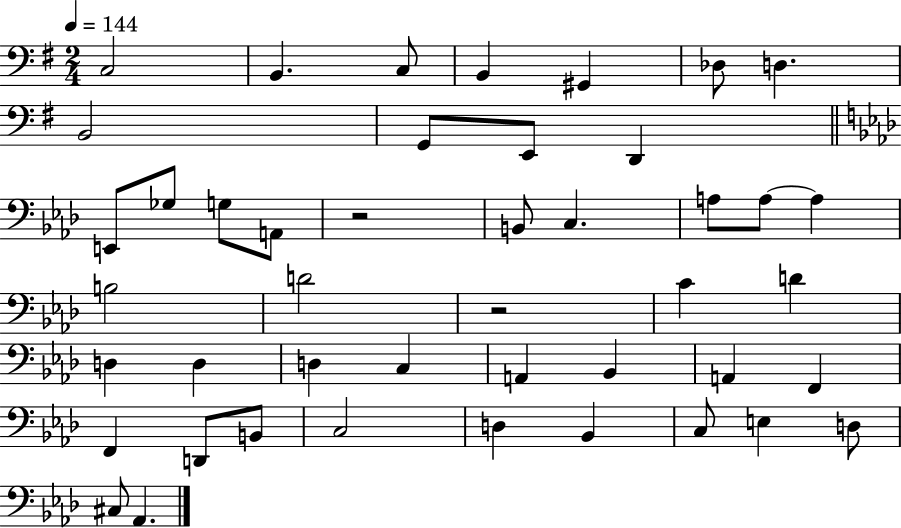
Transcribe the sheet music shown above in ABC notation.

X:1
T:
M:2/4
L:1/8
Q:1/4=144
K:G clef=bass
C,4 | B,,3 C, | B,,2 ^G,,2 | _D, =D,3 |
B,,4 | G,, E,, D,,2 ||
K:Ab clef=bass
=E,, _G, =G, =A,, | z4 | =B,, C,3 | =A, =A,- =A,2 |
=B,4 | =D4 | z4 | C2 =D2 |
=D,2 =D,2 | =D,2 C,2 | =A,,2 B,,2 | =A,,2 F,,2 |
F,,2 =D,, =B,, | C,4 | =D,2 B,,2 | C, =E,2 =D, |
^C, A,,3 |]